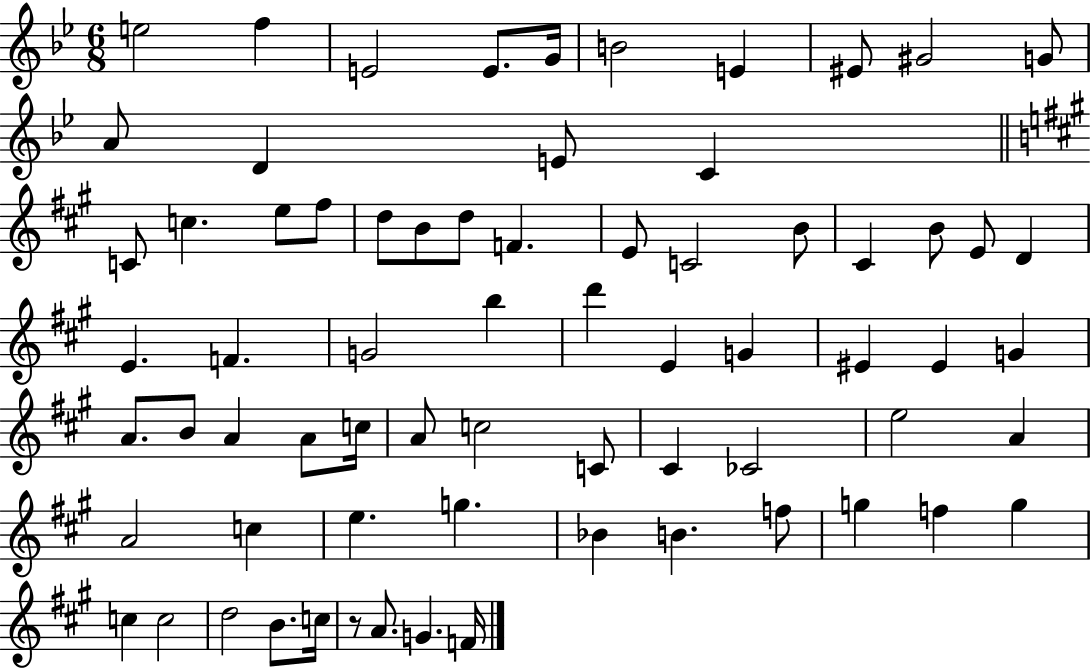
X:1
T:
M:6/8
L:1/8
K:Bb
=e4 f2 | =E4 =E3/2 G/2 | =B4 =E2 | ^E ^G4 =G |
A D2 =E C2 ||
K:A
=C =c3 e f | d B d =F3 | E =C4 B | C2 B E D2 |
E3 =F3 | =G4 b2 | d'2 E2 =G2 | ^E2 ^E2 =G2 |
A3/2 B A2 A =c/2 | A =c4 =C | C2 _C4 | e4 A2 |
A4 =c2 | e3 =g3 | _B2 =B3 =f | =g2 =f2 =g2 |
=c2 =c4 | d4 B3/2 =c/2 | z A3/2 =G3 =F/2 |]